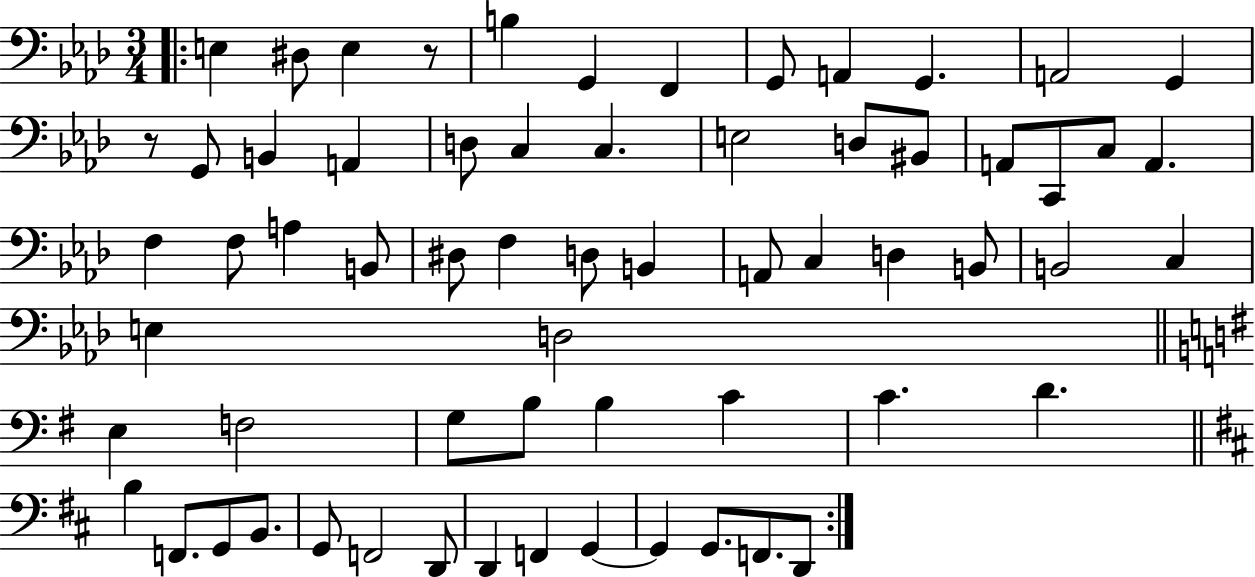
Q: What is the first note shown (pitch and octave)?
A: E3